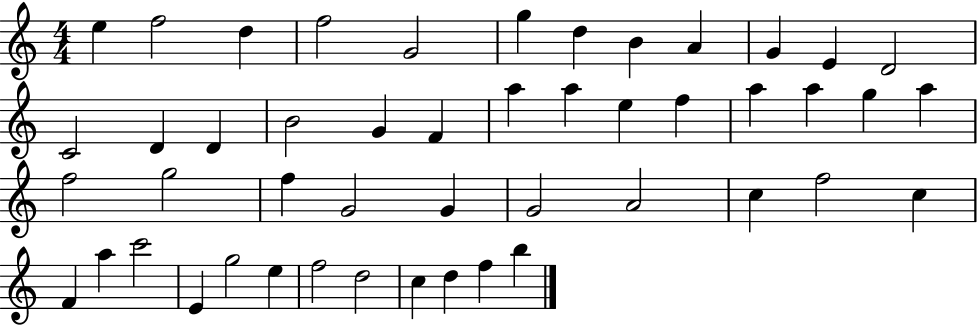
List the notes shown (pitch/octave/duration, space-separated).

E5/q F5/h D5/q F5/h G4/h G5/q D5/q B4/q A4/q G4/q E4/q D4/h C4/h D4/q D4/q B4/h G4/q F4/q A5/q A5/q E5/q F5/q A5/q A5/q G5/q A5/q F5/h G5/h F5/q G4/h G4/q G4/h A4/h C5/q F5/h C5/q F4/q A5/q C6/h E4/q G5/h E5/q F5/h D5/h C5/q D5/q F5/q B5/q